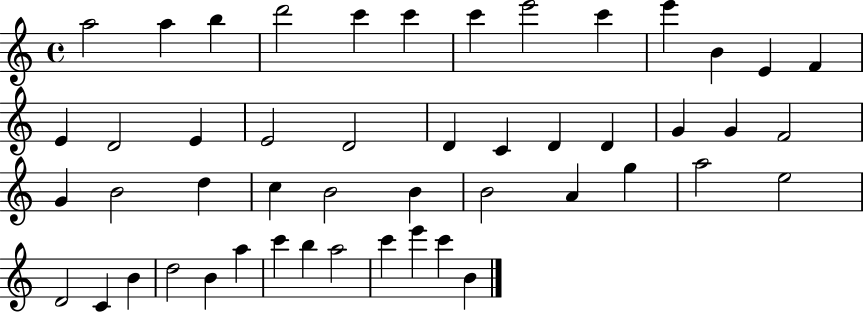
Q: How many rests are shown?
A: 0